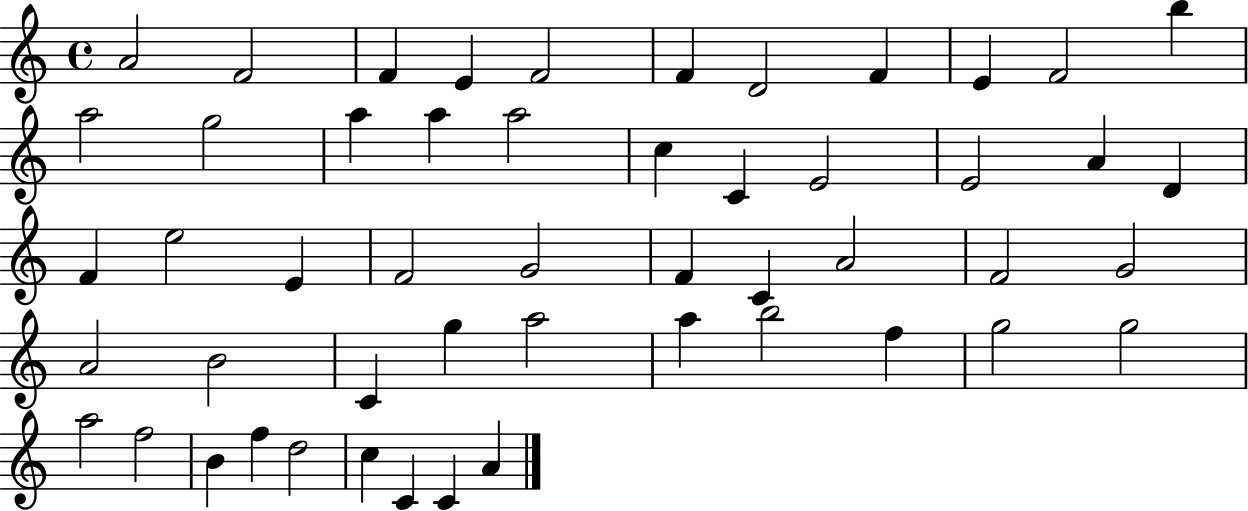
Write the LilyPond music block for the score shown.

{
  \clef treble
  \time 4/4
  \defaultTimeSignature
  \key c \major
  a'2 f'2 | f'4 e'4 f'2 | f'4 d'2 f'4 | e'4 f'2 b''4 | \break a''2 g''2 | a''4 a''4 a''2 | c''4 c'4 e'2 | e'2 a'4 d'4 | \break f'4 e''2 e'4 | f'2 g'2 | f'4 c'4 a'2 | f'2 g'2 | \break a'2 b'2 | c'4 g''4 a''2 | a''4 b''2 f''4 | g''2 g''2 | \break a''2 f''2 | b'4 f''4 d''2 | c''4 c'4 c'4 a'4 | \bar "|."
}